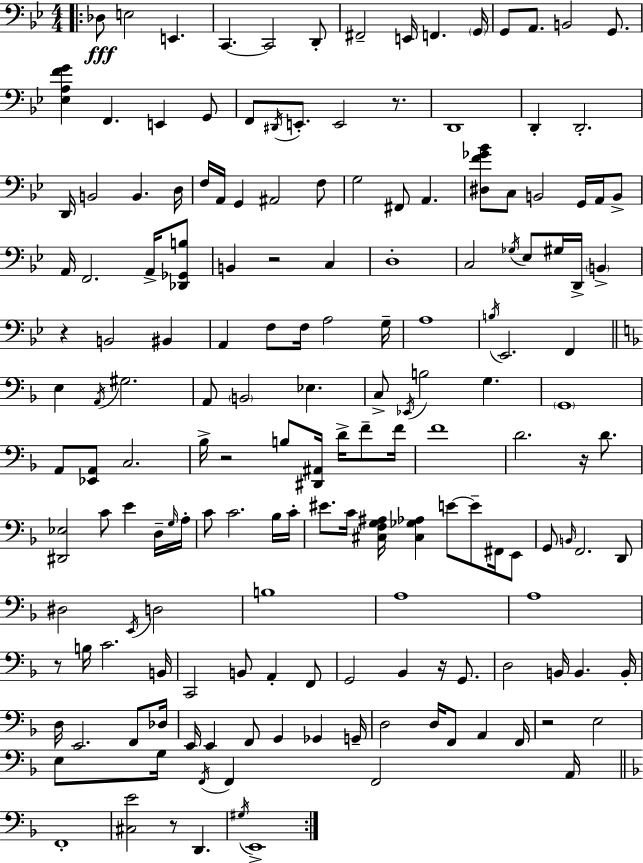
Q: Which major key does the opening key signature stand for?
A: Bb major